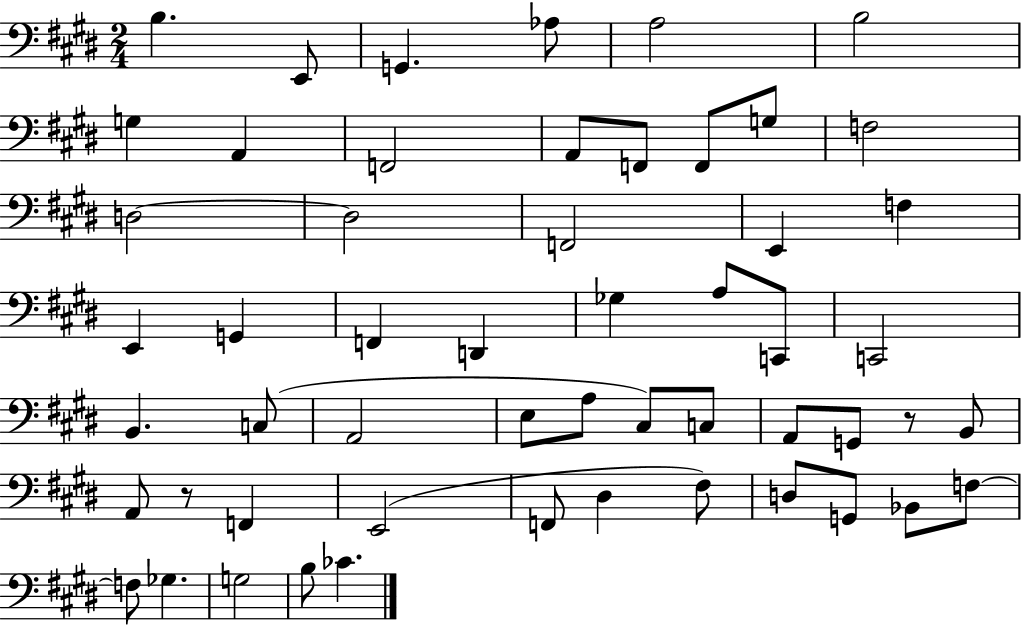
B3/q. E2/e G2/q. Ab3/e A3/h B3/h G3/q A2/q F2/h A2/e F2/e F2/e G3/e F3/h D3/h D3/h F2/h E2/q F3/q E2/q G2/q F2/q D2/q Gb3/q A3/e C2/e C2/h B2/q. C3/e A2/h E3/e A3/e C#3/e C3/e A2/e G2/e R/e B2/e A2/e R/e F2/q E2/h F2/e D#3/q F#3/e D3/e G2/e Bb2/e F3/e F3/e Gb3/q. G3/h B3/e Cb4/q.